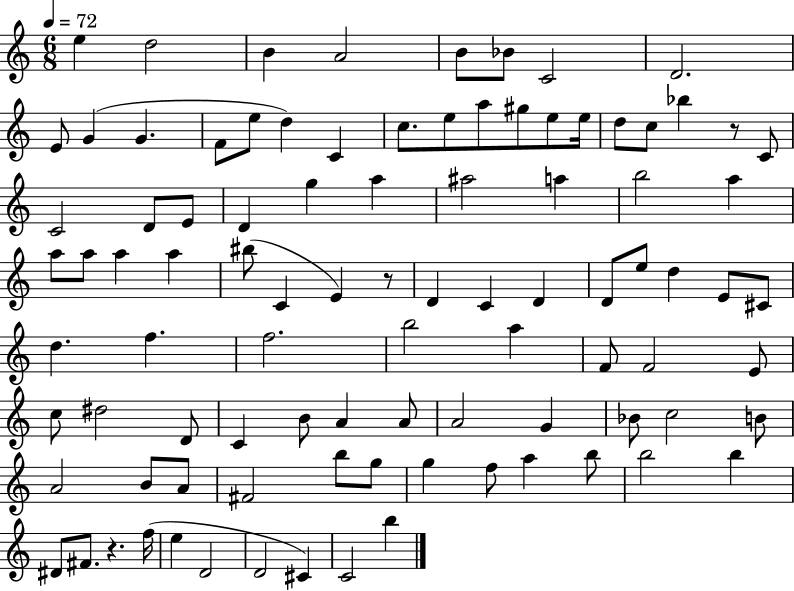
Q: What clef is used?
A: treble